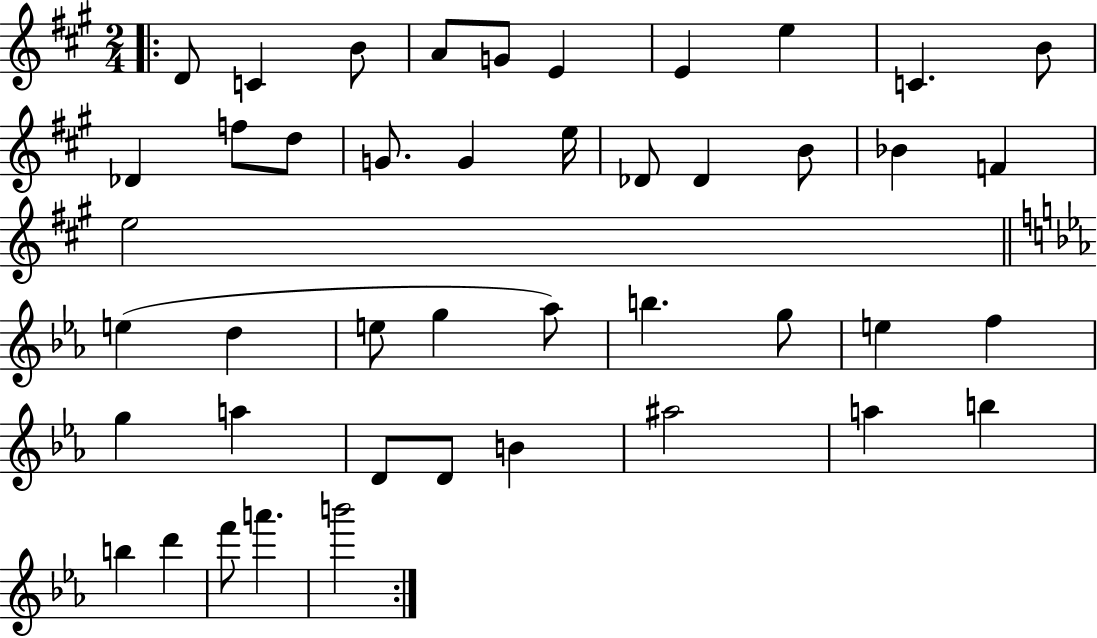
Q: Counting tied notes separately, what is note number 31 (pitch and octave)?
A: F5